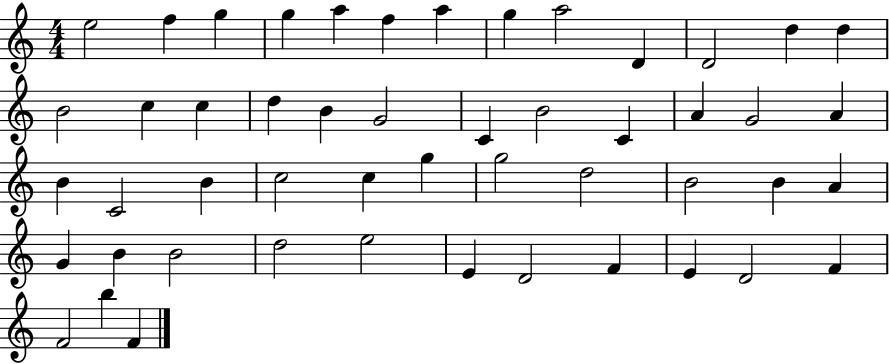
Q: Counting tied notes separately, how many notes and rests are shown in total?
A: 50